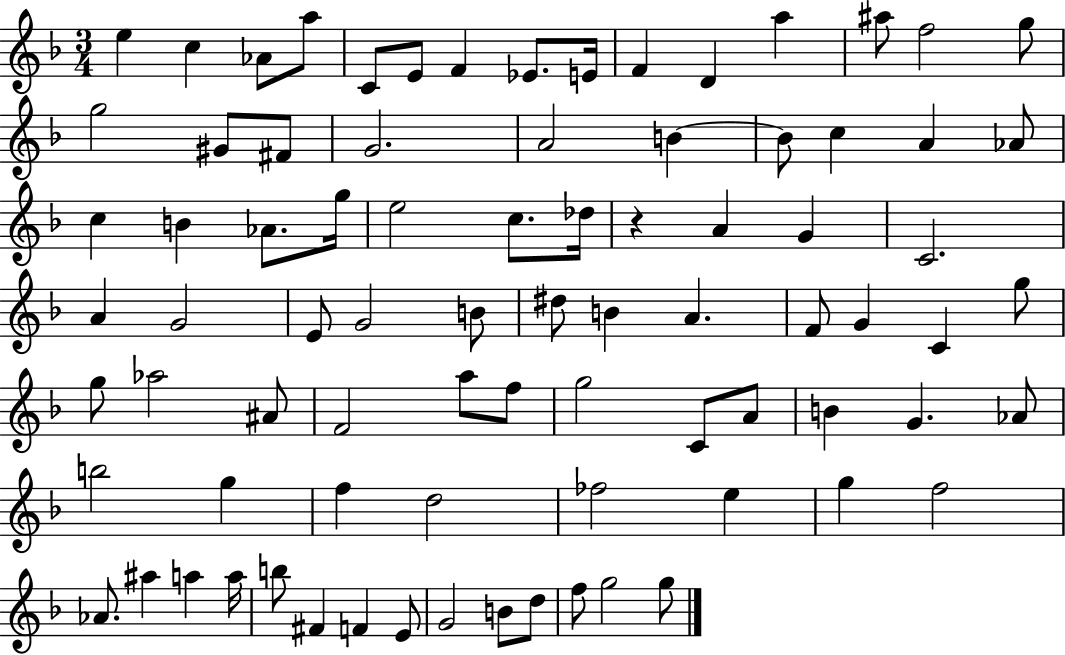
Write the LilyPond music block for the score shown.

{
  \clef treble
  \numericTimeSignature
  \time 3/4
  \key f \major
  e''4 c''4 aes'8 a''8 | c'8 e'8 f'4 ees'8. e'16 | f'4 d'4 a''4 | ais''8 f''2 g''8 | \break g''2 gis'8 fis'8 | g'2. | a'2 b'4~ | b'8 c''4 a'4 aes'8 | \break c''4 b'4 aes'8. g''16 | e''2 c''8. des''16 | r4 a'4 g'4 | c'2. | \break a'4 g'2 | e'8 g'2 b'8 | dis''8 b'4 a'4. | f'8 g'4 c'4 g''8 | \break g''8 aes''2 ais'8 | f'2 a''8 f''8 | g''2 c'8 a'8 | b'4 g'4. aes'8 | \break b''2 g''4 | f''4 d''2 | fes''2 e''4 | g''4 f''2 | \break aes'8. ais''4 a''4 a''16 | b''8 fis'4 f'4 e'8 | g'2 b'8 d''8 | f''8 g''2 g''8 | \break \bar "|."
}